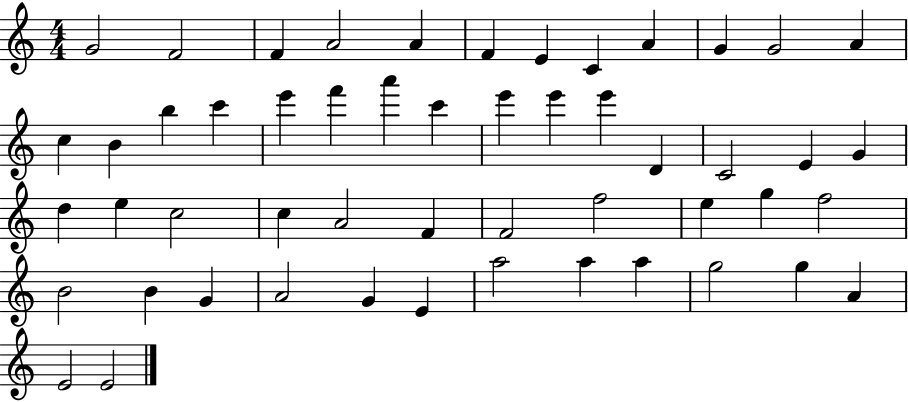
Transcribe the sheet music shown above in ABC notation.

X:1
T:
M:4/4
L:1/8
K:C
G4 F4 | F2 A4 A2 | F2 E2 C2 A2 | G2 G4 A2 |
c2 B2 b2 c'2 | e'2 f'2 a'2 c'2 | e'2 e'2 e'2 D2 | C4 E2 G2 |
d2 e2 c4 | c2 A4 F2 | F4 f4 | e2 g2 f4 |
B4 B2 G2 | A4 G2 E2 | a4 a2 a2 | g4 g2 A2 |
E4 E4 |]